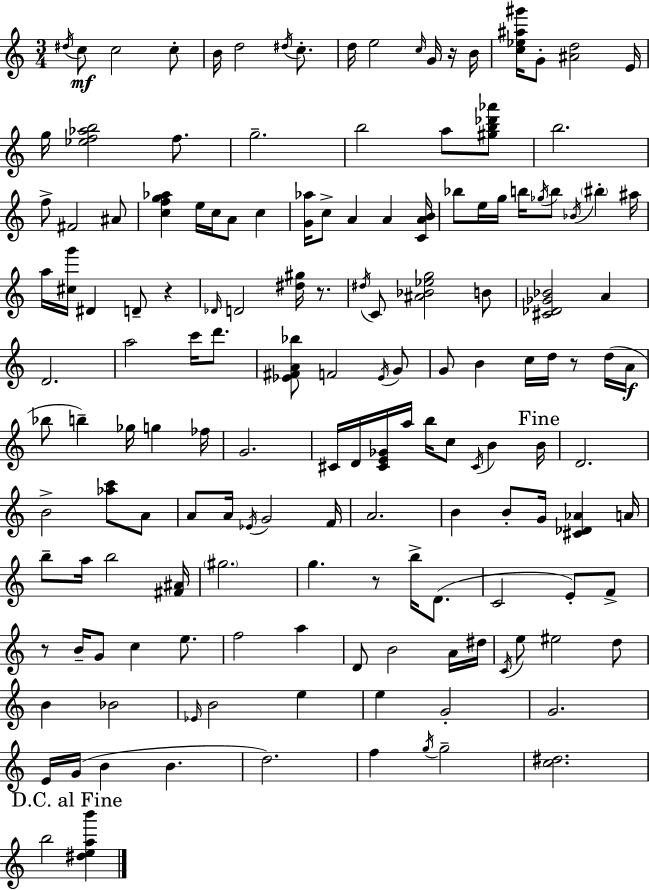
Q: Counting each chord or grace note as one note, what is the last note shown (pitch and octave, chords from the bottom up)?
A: [D#5,E5,A5,B6]